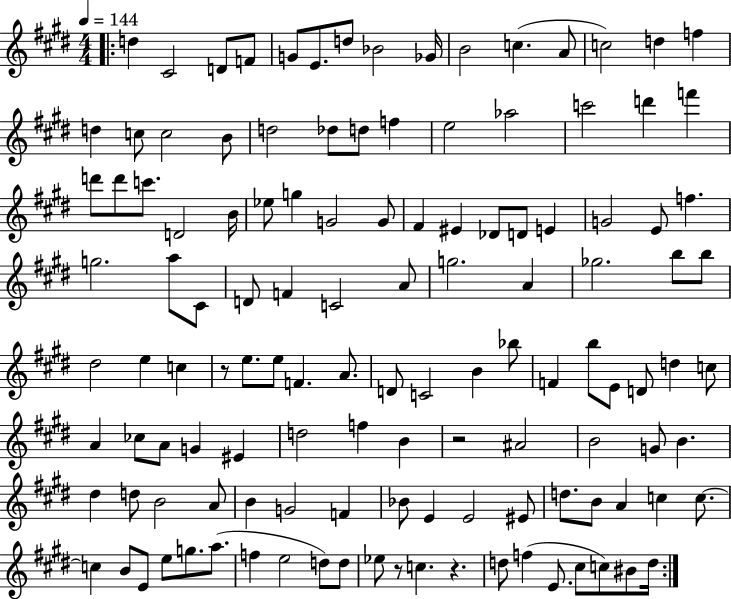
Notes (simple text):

D5/q C#4/h D4/e F4/e G4/e E4/e. D5/e Bb4/h Gb4/s B4/h C5/q. A4/e C5/h D5/q F5/q D5/q C5/e C5/h B4/e D5/h Db5/e D5/e F5/q E5/h Ab5/h C6/h D6/q F6/q D6/e D6/e C6/e. D4/h B4/s Eb5/e G5/q G4/h G4/e F#4/q E#4/q Db4/e D4/e E4/q G4/h E4/e F5/q. G5/h. A5/e C#4/e D4/e F4/q C4/h A4/e G5/h. A4/q Gb5/h. B5/e B5/e D#5/h E5/q C5/q R/e E5/e. E5/e F4/q. A4/e. D4/e C4/h B4/q Bb5/e F4/q B5/e E4/e D4/e D5/q C5/e A4/q Cb5/e A4/e G4/q E#4/q D5/h F5/q B4/q R/h A#4/h B4/h G4/e B4/q. D#5/q D5/e B4/h A4/e B4/q G4/h F4/q Bb4/e E4/q E4/h E#4/e D5/e. B4/e A4/q C5/q C5/e. C5/q B4/e E4/e E5/e G5/e. A5/e. F5/q E5/h D5/e D5/e Eb5/e R/e C5/q. R/q. D5/e F5/q E4/e. C#5/e C5/e B#4/e D5/s